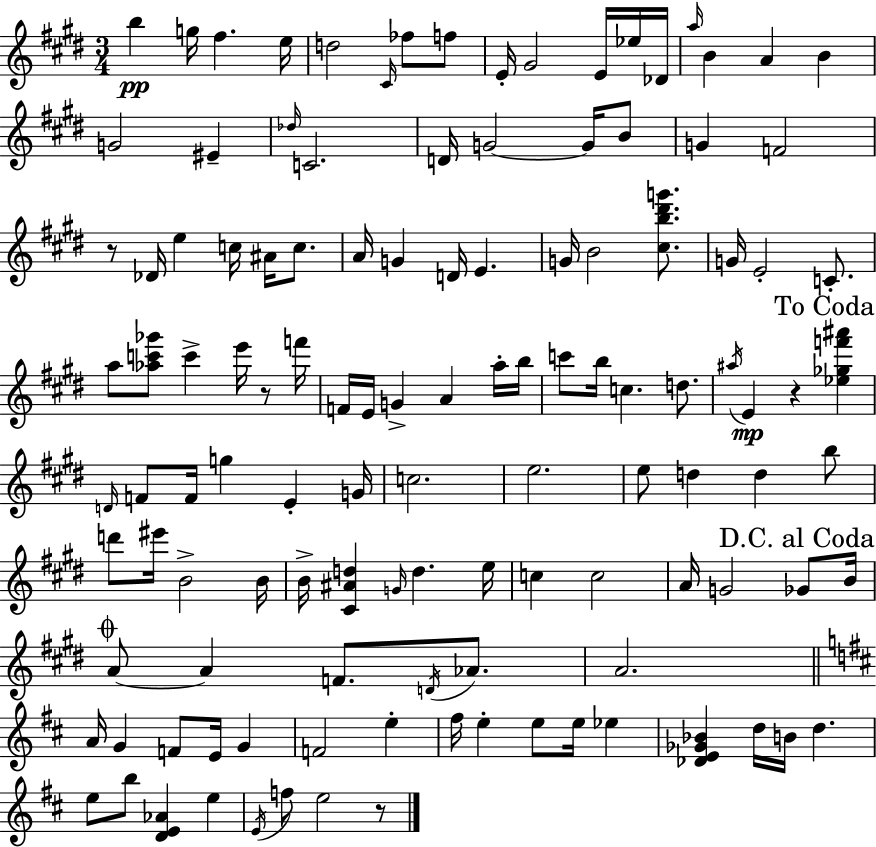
{
  \clef treble
  \numericTimeSignature
  \time 3/4
  \key e \major
  b''4\pp g''16 fis''4. e''16 | d''2 \grace { cis'16 } fes''8 f''8 | e'16-. gis'2 e'16 ees''16 des'16 | \grace { a''16 } b'4 a'4 b'4 | \break g'2 eis'4-- | \grace { des''16 } c'2. | d'16 g'2~ g'16 b'8 | g'4 f'2 | \break r8 des'16 e''4 c''16 ais'16 c''8. | a'16 g'4 d'16 e'4. | g'16 b'2 <cis'' b'' dis''' g'''>8. | g'16 e'2-. c'8.-. | \break a''8 <aes'' c''' ges'''>8 c'''4-> e'''16 r8 f'''16 | f'16 e'16 g'4-> a'4 a''16-. b''16 | c'''8 b''16 c''4. d''8. | \acciaccatura { ais''16 } e'4\mp r4 <ees'' ges'' f''' ais'''>4 | \break \once \override Score.RehearsalMark.break-visibility = #begin-of-line-invisible \once \override Score.RehearsalMark.self-alignment-X = #RIGHT \mark "To Coda" \grace { d'16 } f'8 f'16 g''4 e'4-. g'16 | c''2. | e''2. | e''8 d''4 d''4 b''8 | \break d'''8 eis'''16 b'2-> b'16 | b'16-> <cis' ais' d''>4 \grace { g'16 } d''4. e''16 | c''4 c''2 | a'16 g'2 ges'8 b'16 | \break \once \override Score.RehearsalMark.break-visibility = #begin-of-line-invisible \once \override Score.RehearsalMark.self-alignment-X = #RIGHT \mark "D.C. al Coda" <>^\markup { \musicglyph "scripts.coda" } a'8~ a'4 f'8. \acciaccatura { d'16 } aes'8. | a'2. | \bar "||" \break \key d \major a'16 g'4 f'8 e'16 g'4 | f'2 e''4-. | fis''16 e''4-. e''8 e''16 ees''4 | <des' e' ges' bes'>4 d''16 b'16 d''4. | \break e''8 b''8 <d' e' aes'>4 e''4 | \acciaccatura { e'16 } f''8 e''2 r8 | \bar "|."
}